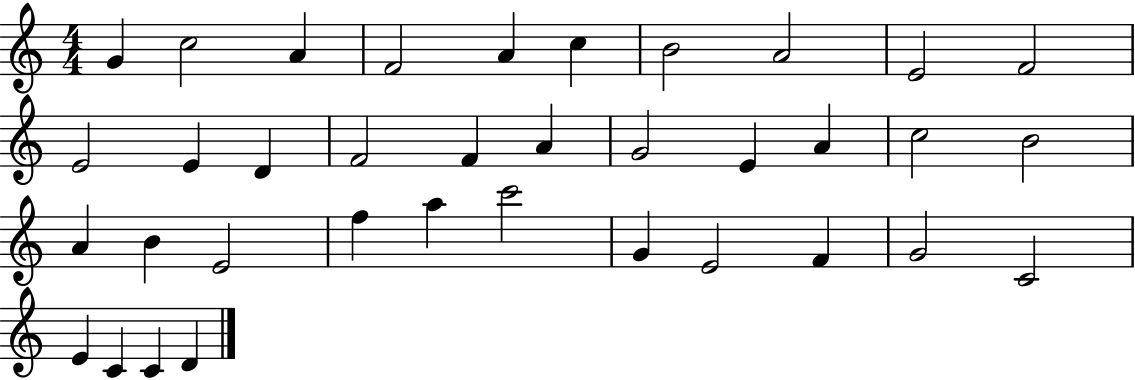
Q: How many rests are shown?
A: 0